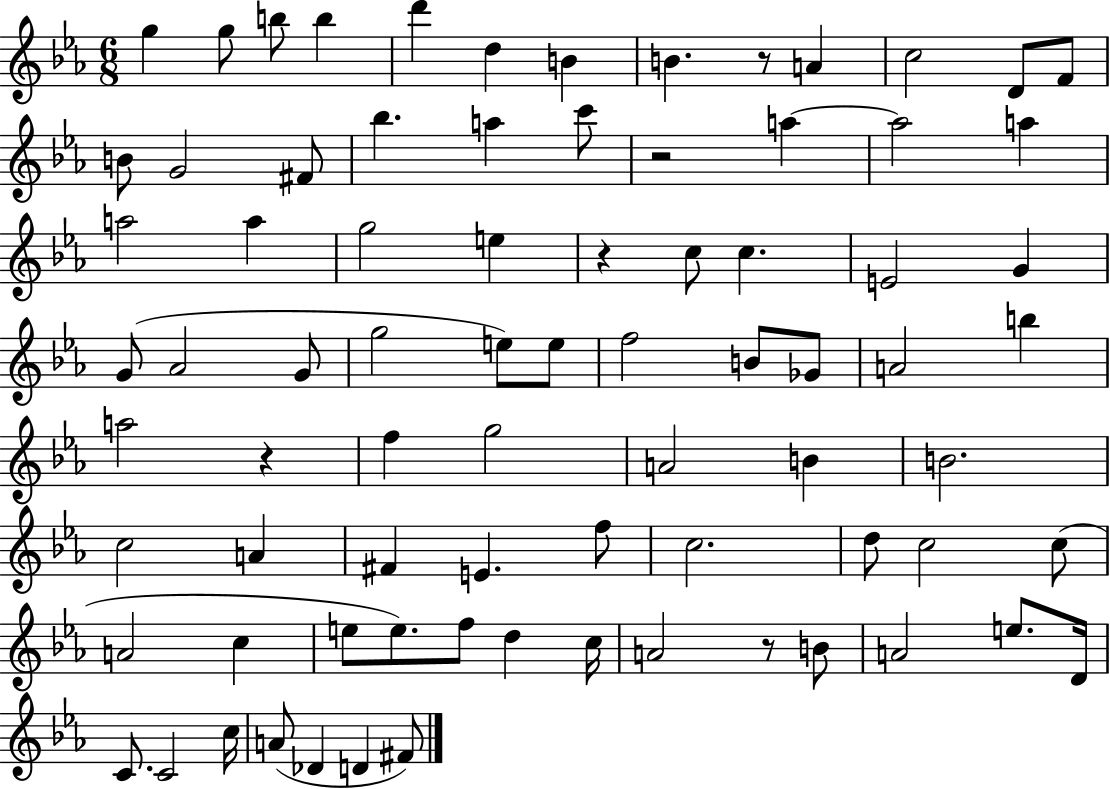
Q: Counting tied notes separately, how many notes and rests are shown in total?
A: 79